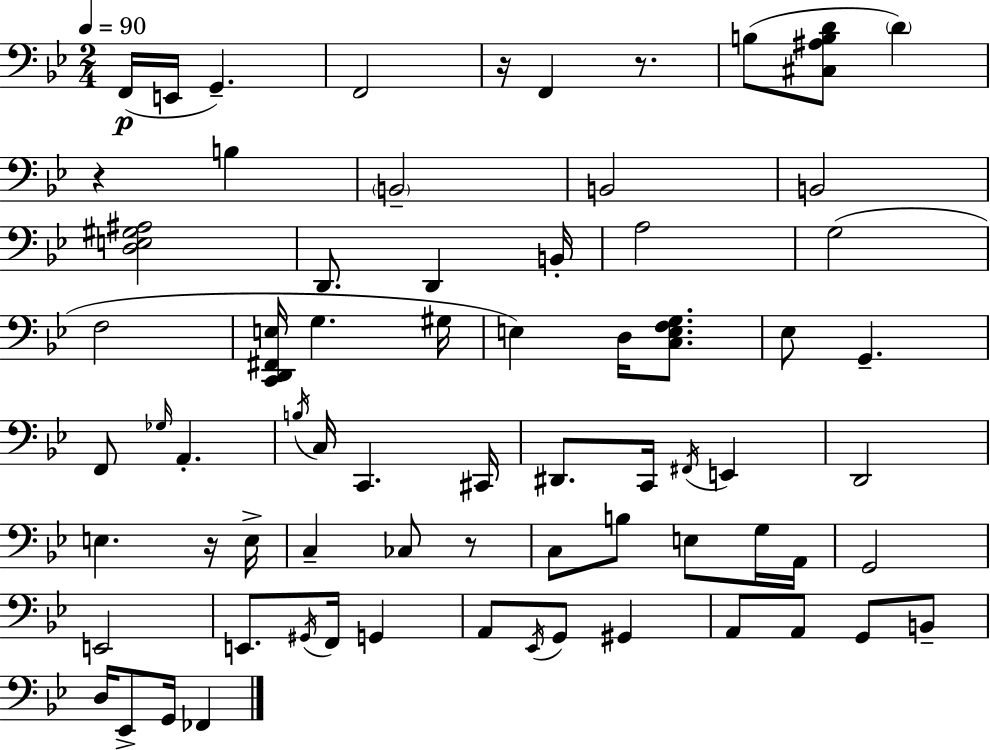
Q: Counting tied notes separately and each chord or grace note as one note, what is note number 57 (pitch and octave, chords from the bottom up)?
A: G2